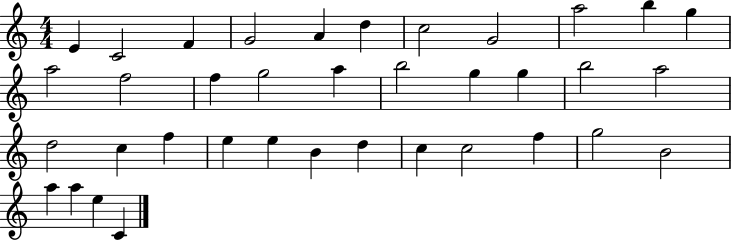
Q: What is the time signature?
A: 4/4